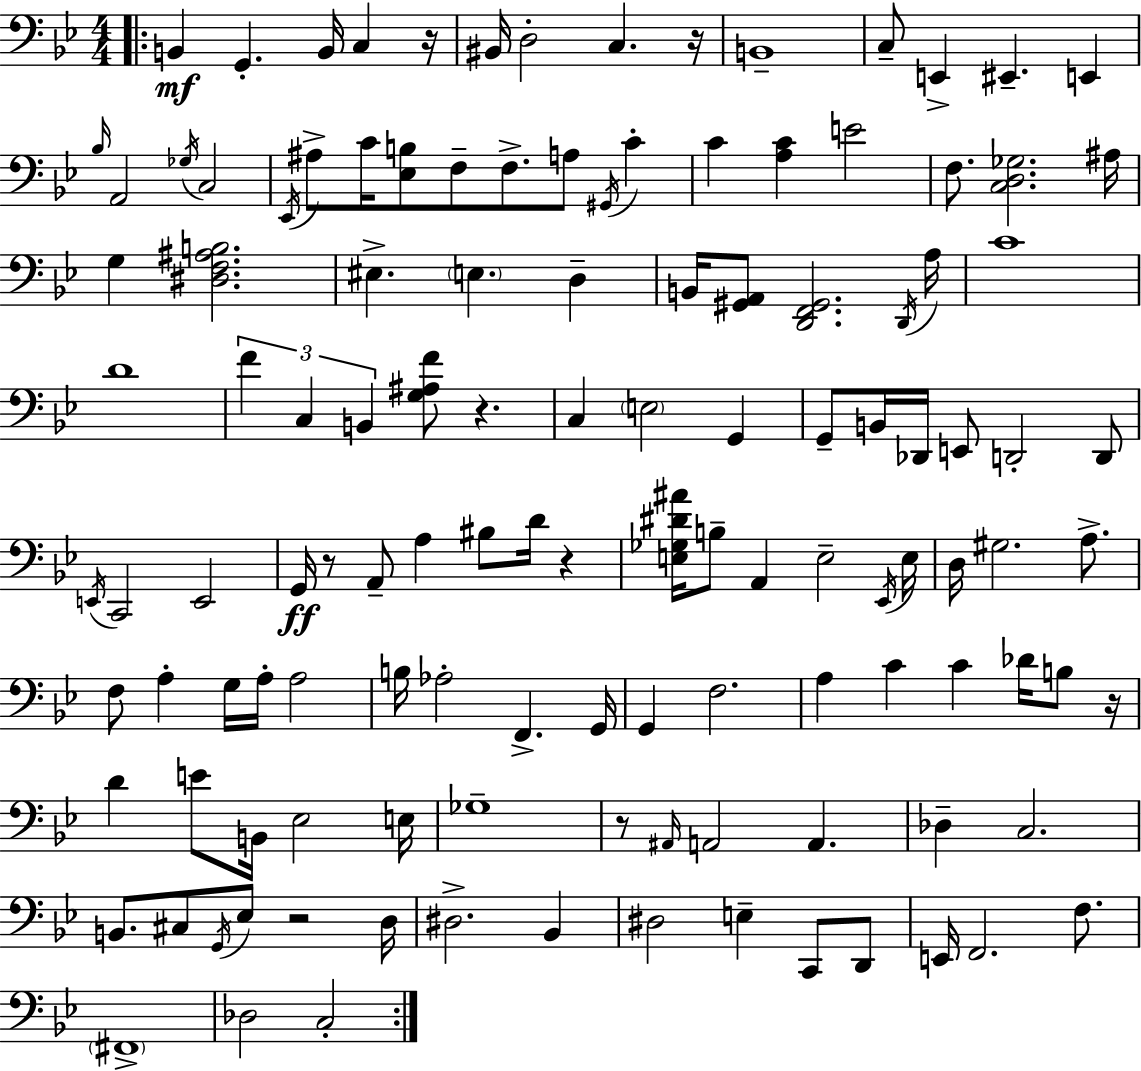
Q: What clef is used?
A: bass